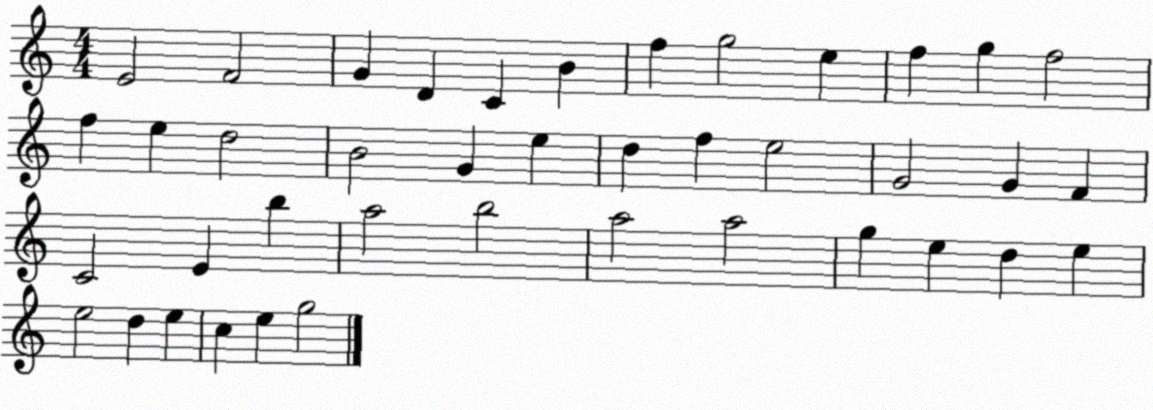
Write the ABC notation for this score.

X:1
T:
M:4/4
L:1/8
K:C
E4 F4 | G2 D2 C2 B2 | f2 g4 e2 | f2 g2 f4 |
f2 e2 d4 | B4 G2 e2 | d2 f2 e4 | G4 G2 F2 |
C4 E2 b2 | a4 b4 | a4 a4 | g2 e2 d2 e2 |
e4 d2 e2 | c2 e2 g4 |]